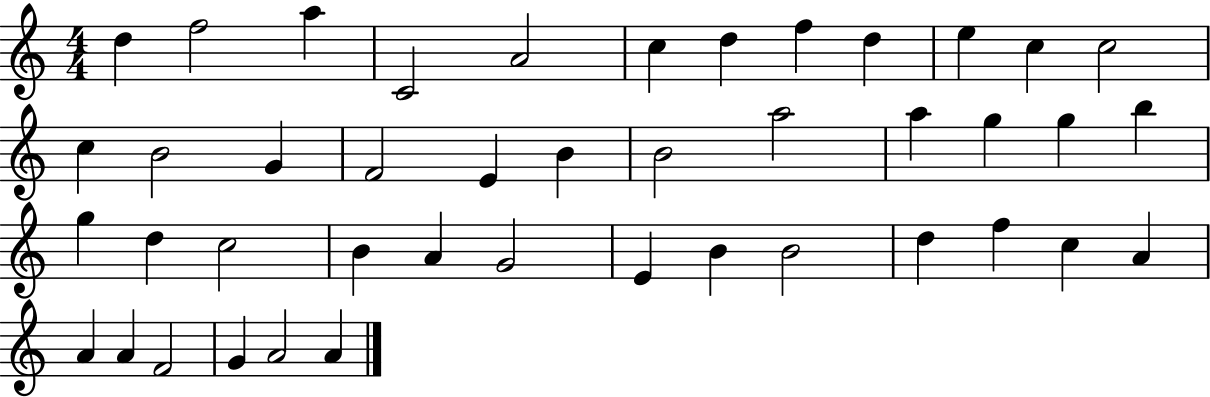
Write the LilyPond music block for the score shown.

{
  \clef treble
  \numericTimeSignature
  \time 4/4
  \key c \major
  d''4 f''2 a''4 | c'2 a'2 | c''4 d''4 f''4 d''4 | e''4 c''4 c''2 | \break c''4 b'2 g'4 | f'2 e'4 b'4 | b'2 a''2 | a''4 g''4 g''4 b''4 | \break g''4 d''4 c''2 | b'4 a'4 g'2 | e'4 b'4 b'2 | d''4 f''4 c''4 a'4 | \break a'4 a'4 f'2 | g'4 a'2 a'4 | \bar "|."
}